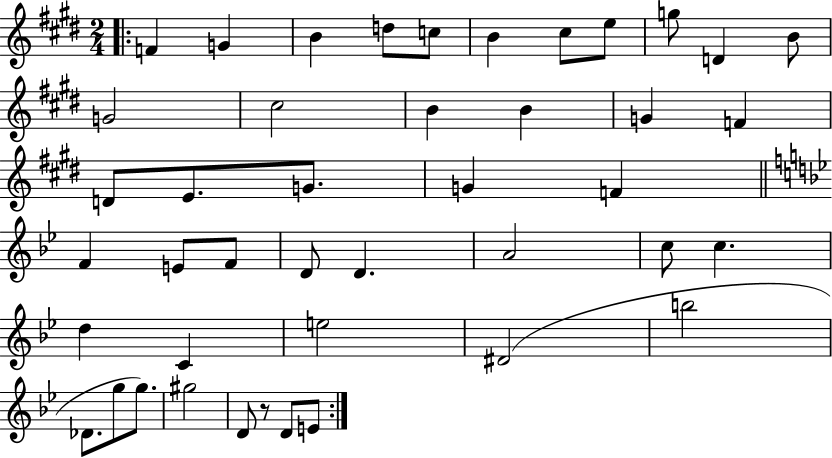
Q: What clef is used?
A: treble